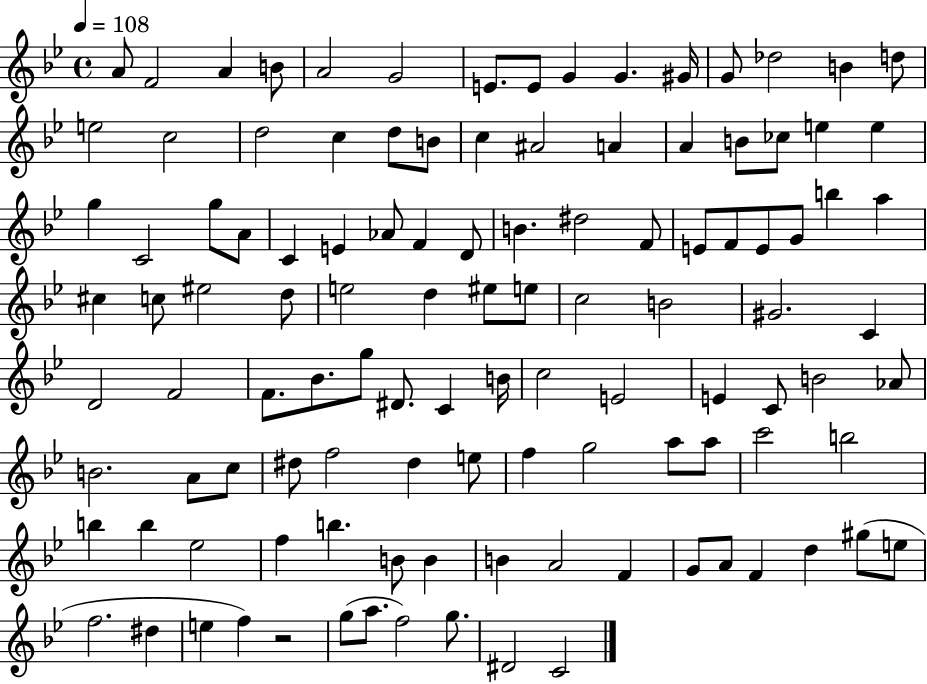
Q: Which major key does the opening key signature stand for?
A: Bb major